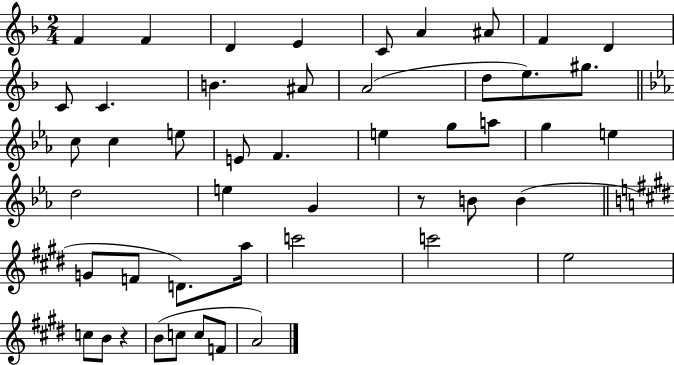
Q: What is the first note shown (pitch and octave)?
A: F4